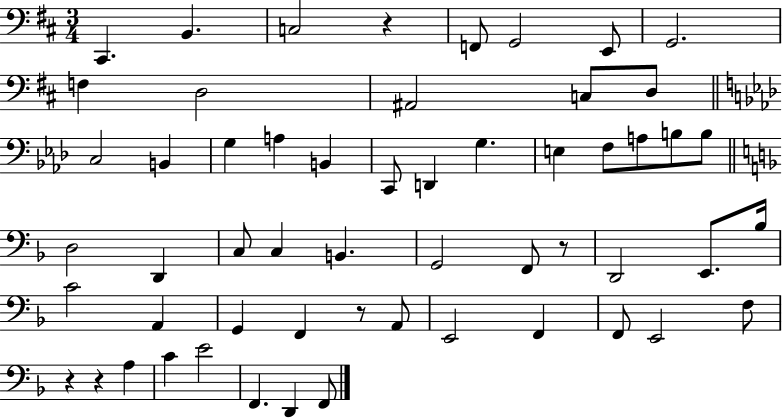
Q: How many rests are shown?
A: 5